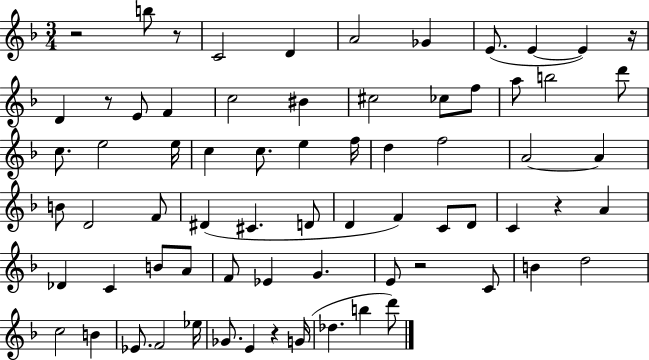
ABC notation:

X:1
T:
M:3/4
L:1/8
K:F
z4 =b z | C4 D2 | A4 _G2 | (E3/2 E2- E2) z/2 |
D2 z E F2 | c4 ^B2 | ^c4 _c f | a =b4 d' |
c3/2 e4 e/2 | c2 c3/2 e2 f/2 | d2 f4 | A4- A2 |
=B D4 F | (^D2 ^C3 =D | D2 F2) C D | C2 z2 A2 |
_D2 C2 =B A | F _E2 G3 | E z4 C | =B2 d4 |
c4 =B2 | _E3/2 F4 _e/2 | _G3/2 E2 z2 (=G/2 | _d3 =b2 =d') |]